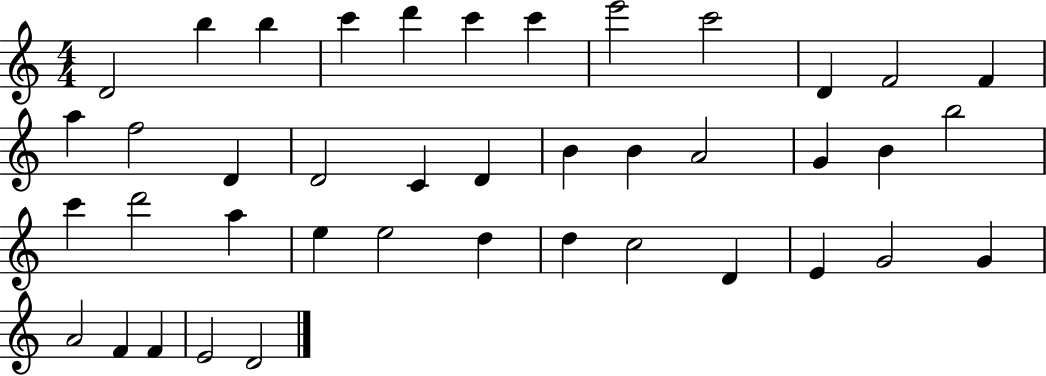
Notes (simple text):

D4/h B5/q B5/q C6/q D6/q C6/q C6/q E6/h C6/h D4/q F4/h F4/q A5/q F5/h D4/q D4/h C4/q D4/q B4/q B4/q A4/h G4/q B4/q B5/h C6/q D6/h A5/q E5/q E5/h D5/q D5/q C5/h D4/q E4/q G4/h G4/q A4/h F4/q F4/q E4/h D4/h